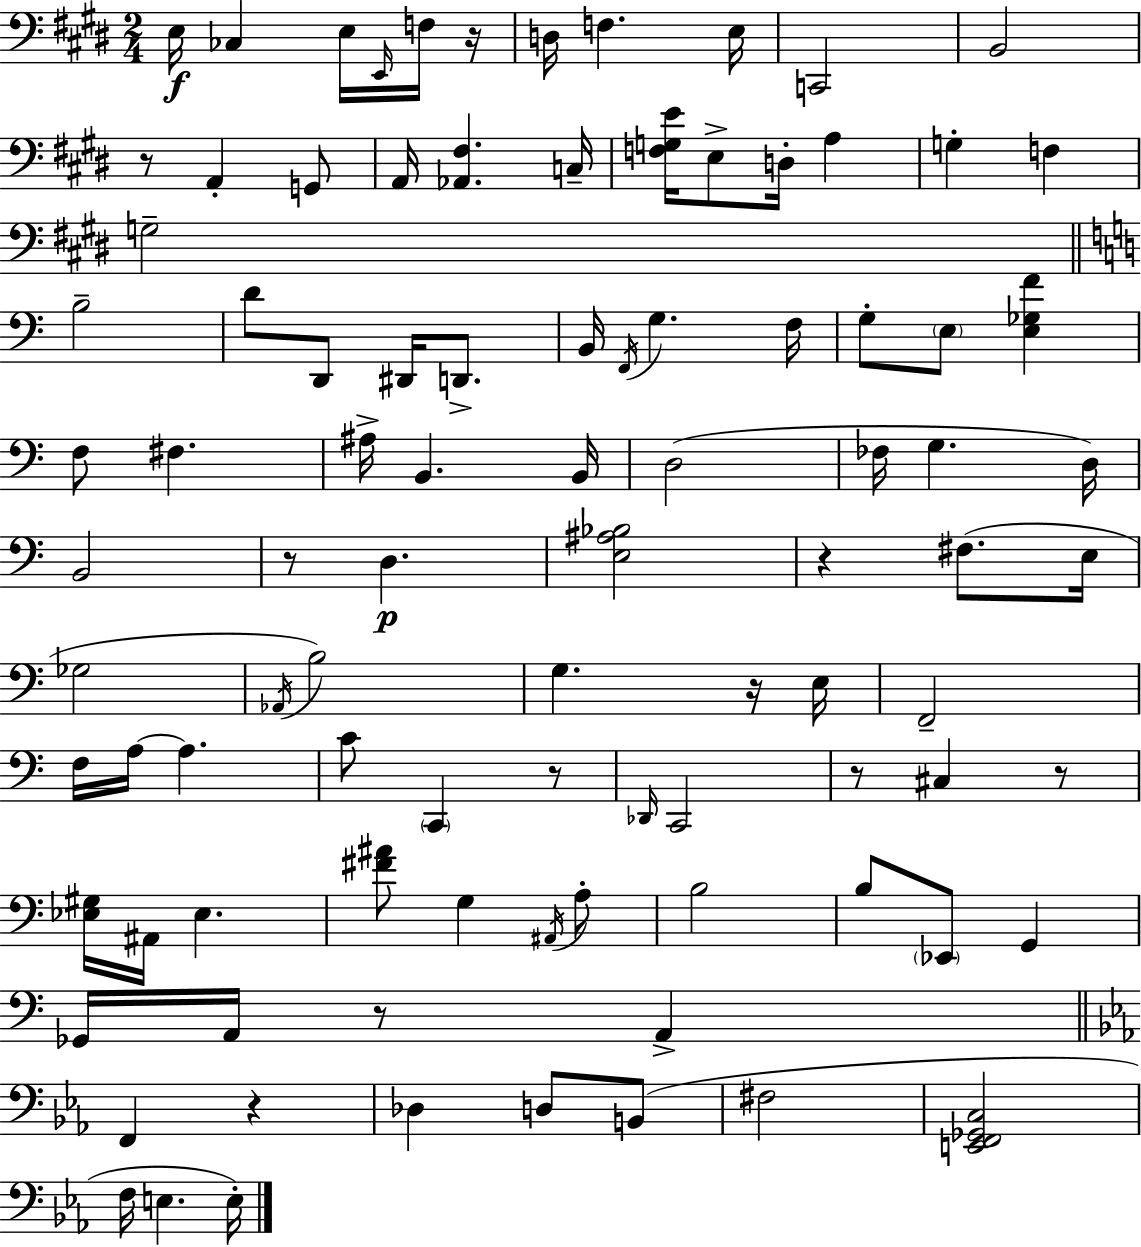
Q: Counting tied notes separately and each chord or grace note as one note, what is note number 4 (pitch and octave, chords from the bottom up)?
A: E2